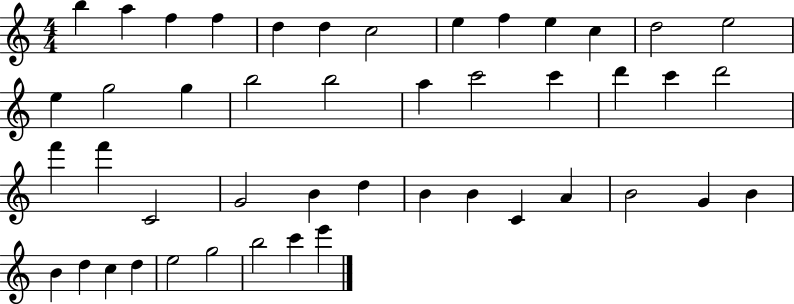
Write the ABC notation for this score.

X:1
T:
M:4/4
L:1/8
K:C
b2 a2 f2 f2 | d2 d2 c4 | e2 f2 e2 c2 | d4 e4 |
e2 g4 g2 | b4 b4 | a2 c'4 c'2 | d'2 c'2 d'4 |
f'2 f'2 C4 | G4 B2 d2 | B2 B2 C2 A2 | B4 G2 B2 |
B2 d2 c2 d2 | e4 g4 | b4 c'2 e'2 |]